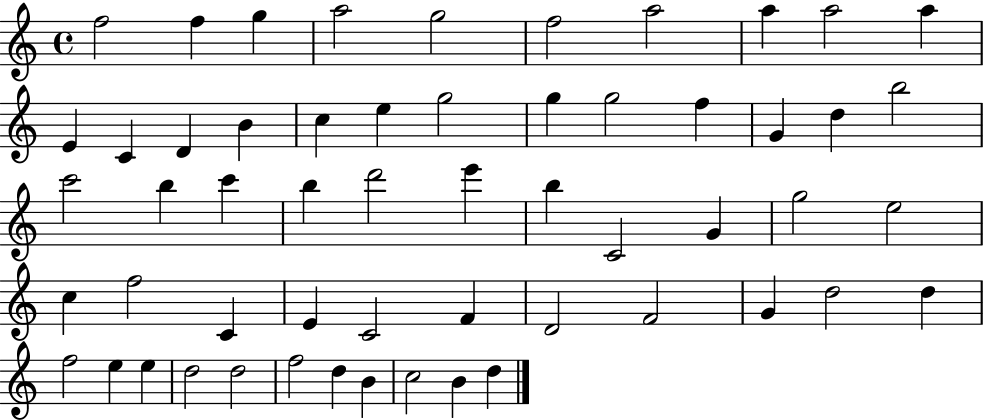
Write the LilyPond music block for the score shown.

{
  \clef treble
  \time 4/4
  \defaultTimeSignature
  \key c \major
  f''2 f''4 g''4 | a''2 g''2 | f''2 a''2 | a''4 a''2 a''4 | \break e'4 c'4 d'4 b'4 | c''4 e''4 g''2 | g''4 g''2 f''4 | g'4 d''4 b''2 | \break c'''2 b''4 c'''4 | b''4 d'''2 e'''4 | b''4 c'2 g'4 | g''2 e''2 | \break c''4 f''2 c'4 | e'4 c'2 f'4 | d'2 f'2 | g'4 d''2 d''4 | \break f''2 e''4 e''4 | d''2 d''2 | f''2 d''4 b'4 | c''2 b'4 d''4 | \break \bar "|."
}